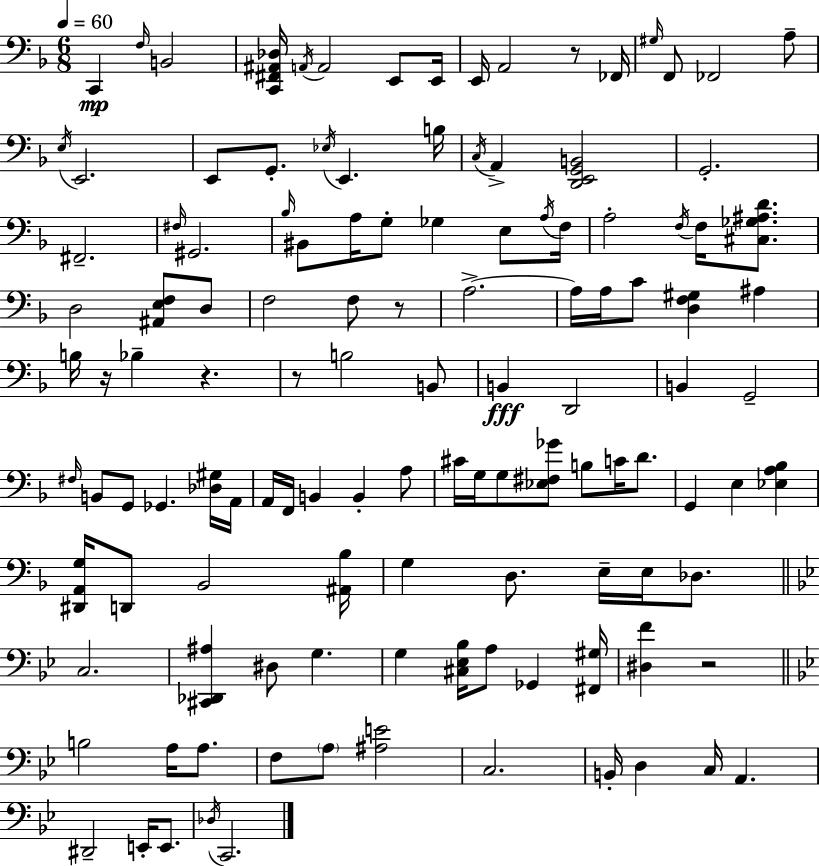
{
  \clef bass
  \numericTimeSignature
  \time 6/8
  \key f \major
  \tempo 4 = 60
  c,4\mp \grace { f16 } b,2 | <c, fis, ais, des>16 \acciaccatura { a,16 } a,2 e,8 e,16 | e,16 a,2 r8 fes,16 | \grace { gis16 } f,8 fes,2 a8-- | \break \acciaccatura { e16 } e,2. | e,8 g,8.-. \acciaccatura { ees16 } e,4. b16 | \acciaccatura { c16 } a,4-> <d, e, g, b,>2 | g,2.-. | \break fis,2.-- | \grace { fis16 } gis,2. | \grace { bes16 } bis,8 a16 g8-. ges4 e8 \acciaccatura { a16 } f16 | a2-. \acciaccatura { f16 } f16 <cis ges ais d'>8. | \break d2 <ais, e f>8 d8 | f2 f8 r8 | a2.->~ | a16 a16 c'8 <d f gis>4 ais4 | \break b16 r16 bes4-- r4. | r8 b2 b,8 | b,4\fff d,2 | b,4 g,2-- | \break \grace { fis16 } b,8 g,8 ges,4. <des gis>16 a,16 | a,16 f,16 b,4 b,4-. a8 | cis'16 g16 g8 <ees fis ges'>8 b8 c'16 d'8. | g,4 e4 <ees a bes>4 | \break <dis, a, g>16 d,8 bes,2 <ais, bes>16 | g4 d8. e16-- e16 des8. | \bar "||" \break \key g \minor c2. | <cis, des, ais>4 dis8 g4. | g4 <cis ees bes>16 a8 ges,4 <fis, gis>16 | <dis f'>4 r2 | \break \bar "||" \break \key g \minor b2 a16 a8. | f8 \parenthesize a8 <ais e'>2 | c2. | b,16-. d4 c16 a,4. | \break dis,2-- e,16-. e,8. | \acciaccatura { des16 } c,2. | \bar "|."
}